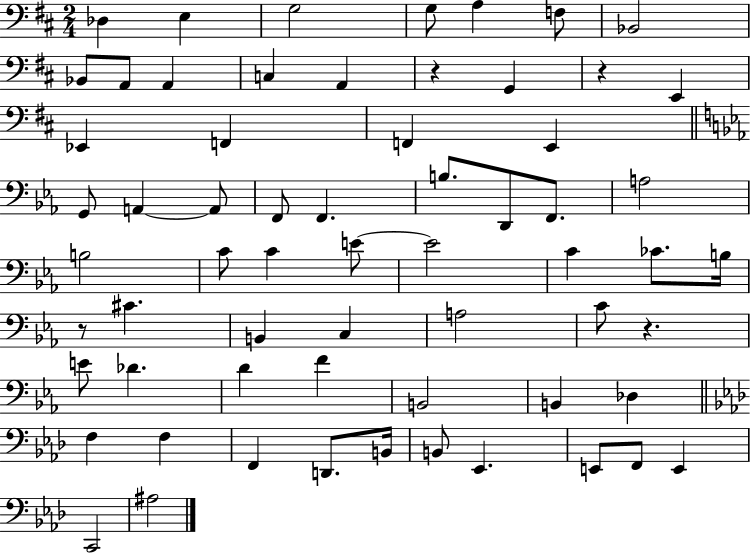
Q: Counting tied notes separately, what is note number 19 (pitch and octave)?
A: G2